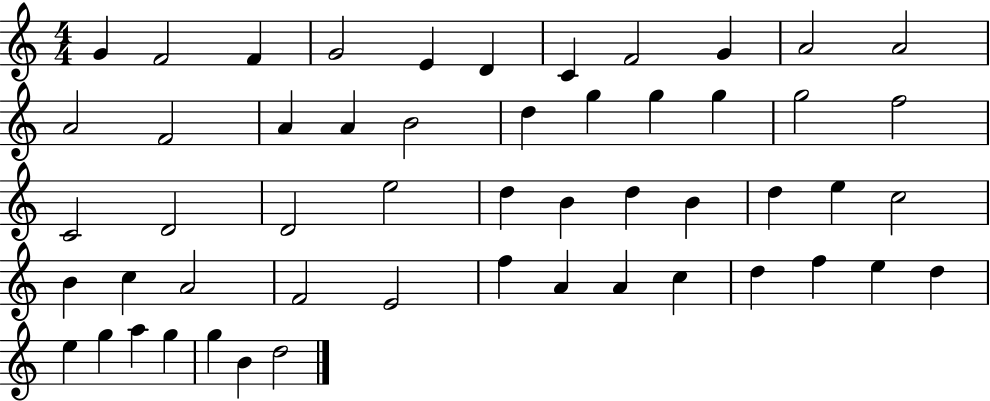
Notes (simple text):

G4/q F4/h F4/q G4/h E4/q D4/q C4/q F4/h G4/q A4/h A4/h A4/h F4/h A4/q A4/q B4/h D5/q G5/q G5/q G5/q G5/h F5/h C4/h D4/h D4/h E5/h D5/q B4/q D5/q B4/q D5/q E5/q C5/h B4/q C5/q A4/h F4/h E4/h F5/q A4/q A4/q C5/q D5/q F5/q E5/q D5/q E5/q G5/q A5/q G5/q G5/q B4/q D5/h